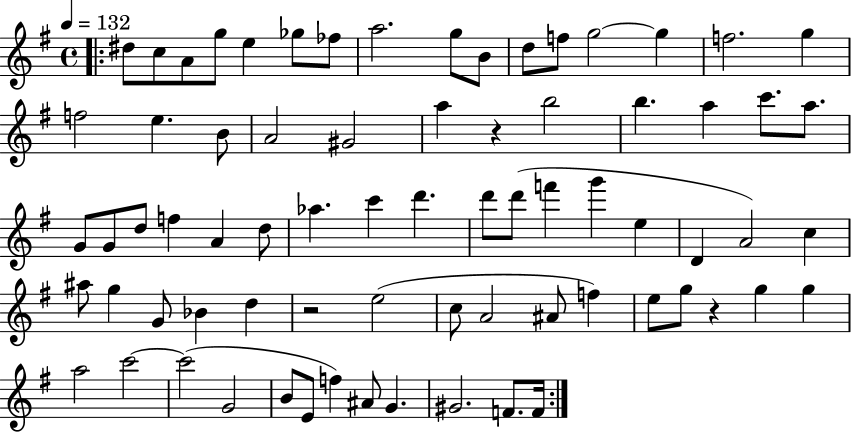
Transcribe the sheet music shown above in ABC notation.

X:1
T:
M:C
L:1/8
Q:1/4=132
K:G
|: ^d c A g e2 _g _f | a6 g B | d =f g4- g2 | =f6 g2 |
=f4 e3 B | A4 ^G4 | a2 z2 b4 | b3 a2 c'3/2 a3/2 |
G G d =f2 A2 d | _a3 c'2 d'3 | d' (d' =f'2 g'2 e2 | D2 A4) c2 |
^a g2 G _B2 d2 | z4 (e4 | c A4 ^A =f2) | e g z2 g2 g2 |
a4 c'4- | (c'4 G4 | B E =f2) ^A G3 | ^G6 =F3/2 =F/2 :|